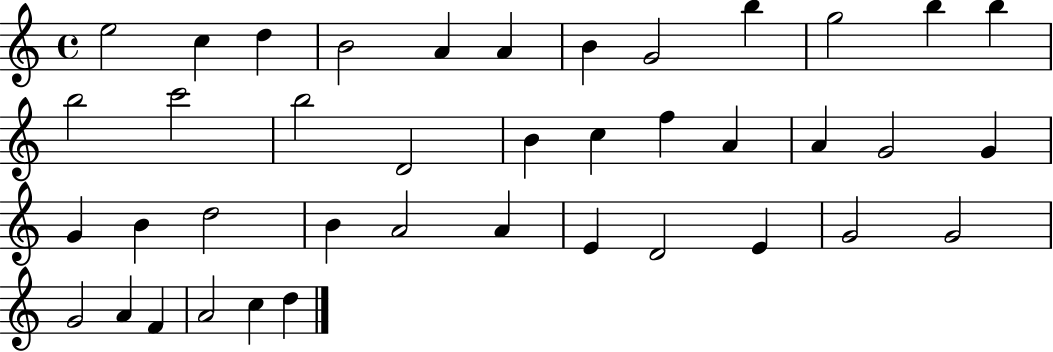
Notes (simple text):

E5/h C5/q D5/q B4/h A4/q A4/q B4/q G4/h B5/q G5/h B5/q B5/q B5/h C6/h B5/h D4/h B4/q C5/q F5/q A4/q A4/q G4/h G4/q G4/q B4/q D5/h B4/q A4/h A4/q E4/q D4/h E4/q G4/h G4/h G4/h A4/q F4/q A4/h C5/q D5/q